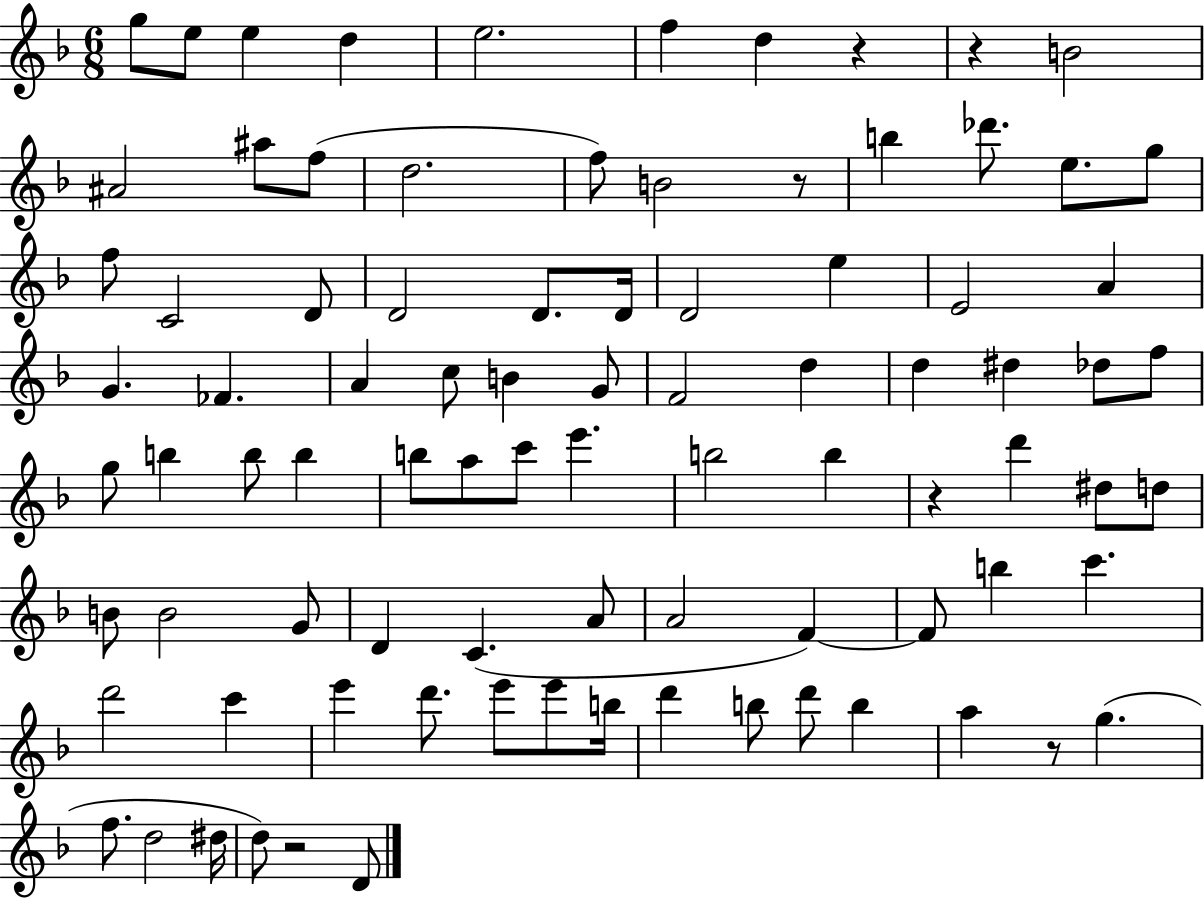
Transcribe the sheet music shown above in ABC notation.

X:1
T:
M:6/8
L:1/8
K:F
g e e2 d2 | e6 | f2 d2 z2 | z2 =B4 |
^A4 ^a (f | d6 | f) =B4 z | =b2 _d'3/2 e3/2 g |
f C4 D | D4 D3/2 D/2 | D4 e2 | E4 A2 |
G3 _F3 | A2 c =B2 G | F4 d2 | d2 ^d2 _d f |
g =b2 =b =b2 | =b a c' e'3 | =b4 =b2 | z2 d'2 ^d =d |
=B =B4 G | D2 (C3 A | A4 F2-) | F =b2 c'3 |
d'4 c'2 | e'2 d'3/2 e' e' =b/2 | d'2 =b d' =b2 | a2 z (g3 |
f3/2 d4 ^d/2 | d) z4 D |]